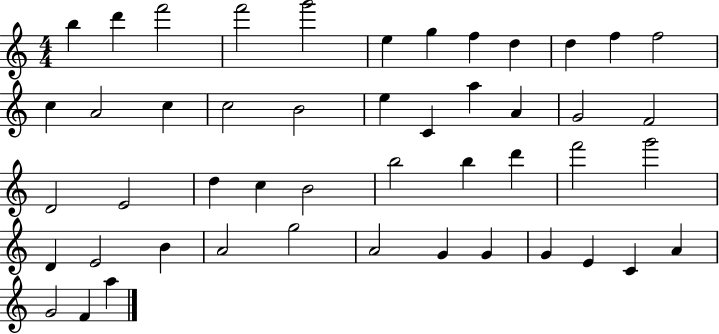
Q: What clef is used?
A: treble